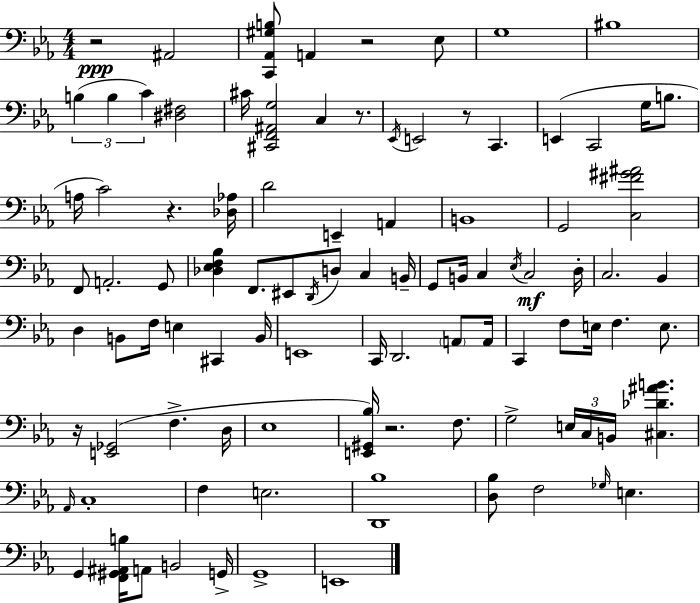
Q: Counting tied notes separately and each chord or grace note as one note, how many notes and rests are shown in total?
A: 97